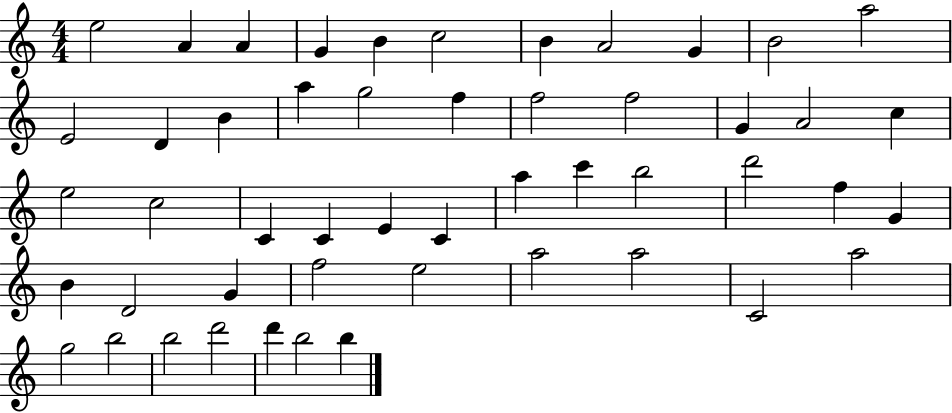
{
  \clef treble
  \numericTimeSignature
  \time 4/4
  \key c \major
  e''2 a'4 a'4 | g'4 b'4 c''2 | b'4 a'2 g'4 | b'2 a''2 | \break e'2 d'4 b'4 | a''4 g''2 f''4 | f''2 f''2 | g'4 a'2 c''4 | \break e''2 c''2 | c'4 c'4 e'4 c'4 | a''4 c'''4 b''2 | d'''2 f''4 g'4 | \break b'4 d'2 g'4 | f''2 e''2 | a''2 a''2 | c'2 a''2 | \break g''2 b''2 | b''2 d'''2 | d'''4 b''2 b''4 | \bar "|."
}